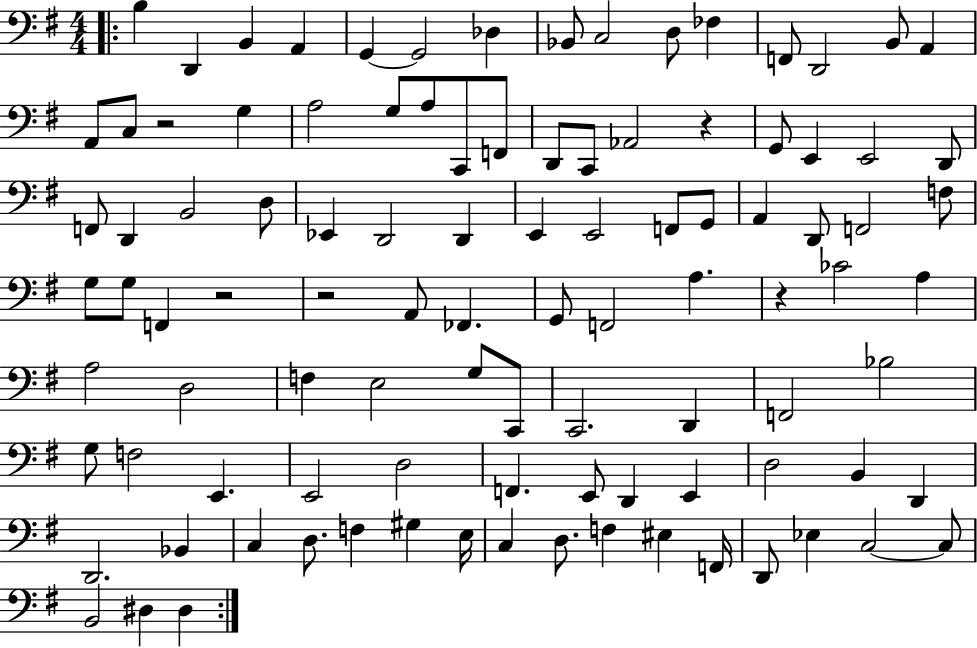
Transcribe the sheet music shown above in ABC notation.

X:1
T:
M:4/4
L:1/8
K:G clef=bass
|: B,2 D,,2 B,,2 A,,2 | G,,2- G,,4 _D,2 | _B,, C,4 D, _F,2 | =F,, D,,4 B,, A,,2 |
A,, C, z4 G,2 | A,4 G, A, C,, =F,, | D,, C,, _A,,4 z2 | G,, E,,2 E,,4 D,, |
=F,, D,,2 B,,4 D, | _E,,2 D,,4 D,,2 | E,,2 E,,4 =F,, G,, | A,,2 D,, =F,,4 =F, |
G, G, =F,,2 z4 | z4 A,, _F,,3 | G,, =F,,4 A,3 | z2 _C4 A,2 |
A,4 D,4 | =F,2 E,4 G, C,, | C,,6 D,,2 | =F,,4 _B,4 |
G, =F,4 E,,3 | E,,4 D,4 | =F,,3 E,, D,,2 E,,2 | D,4 B,,2 D,,2 |
D,,6 _B,,2 | C,2 D,3/2 =F,2 ^G,2 E,/2 | C,2 D,3/2 =F,2 ^E,2 =F,,/2 | D,, _E,2 C,4- C, |
B,,4 ^D,2 ^D,2 :|